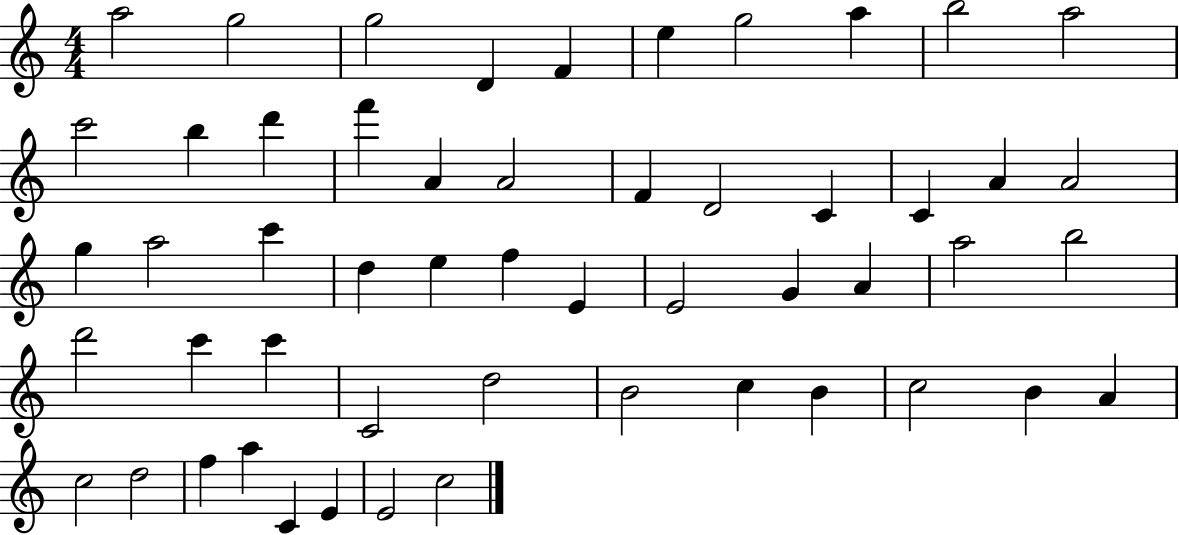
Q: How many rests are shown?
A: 0